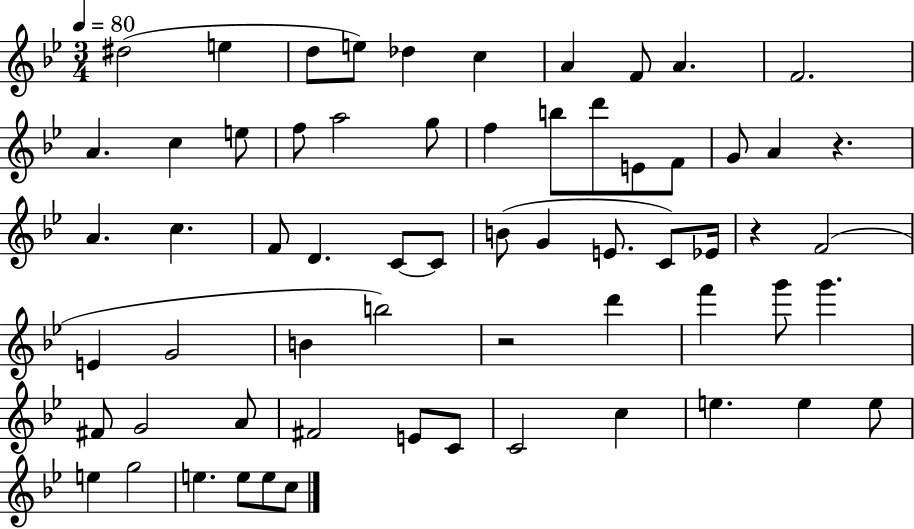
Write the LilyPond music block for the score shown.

{
  \clef treble
  \numericTimeSignature
  \time 3/4
  \key bes \major
  \tempo 4 = 80
  dis''2( e''4 | d''8 e''8) des''4 c''4 | a'4 f'8 a'4. | f'2. | \break a'4. c''4 e''8 | f''8 a''2 g''8 | f''4 b''8 d'''8 e'8 f'8 | g'8 a'4 r4. | \break a'4. c''4. | f'8 d'4. c'8~ c'8 | b'8( g'4 e'8. c'8) ees'16 | r4 f'2( | \break e'4 g'2 | b'4 b''2) | r2 d'''4 | f'''4 g'''8 g'''4. | \break fis'8 g'2 a'8 | fis'2 e'8 c'8 | c'2 c''4 | e''4. e''4 e''8 | \break e''4 g''2 | e''4. e''8 e''8 c''8 | \bar "|."
}